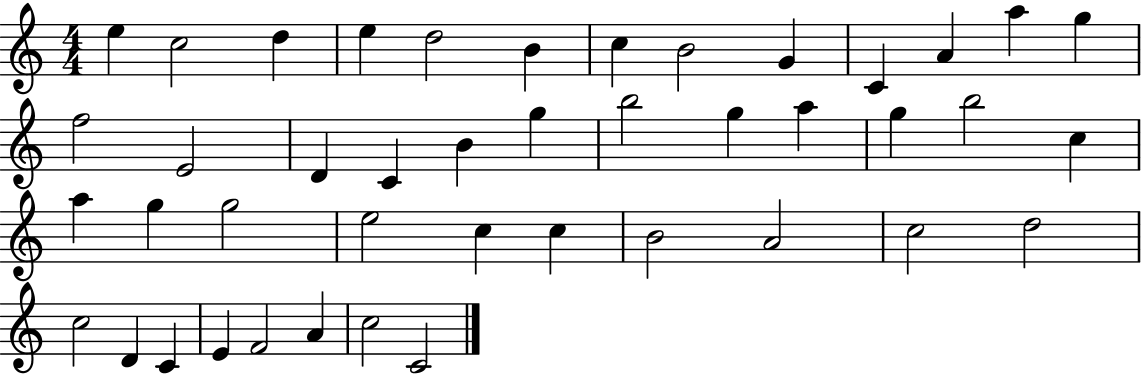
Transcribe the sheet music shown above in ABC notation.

X:1
T:
M:4/4
L:1/8
K:C
e2 c4 d2 | e2 d4 B2 | c2 B4 G2 | C2 A2 a2 g2 |
f4 E4 | D2 C2 B2 g2 | b4 g2 a2 | g2 b4 c2 |
a2 g2 g4 | e4 c2 c2 | B4 A4 | c4 d4 |
c4 D2 C2 | E2 F4 A2 | c4 C4 |]